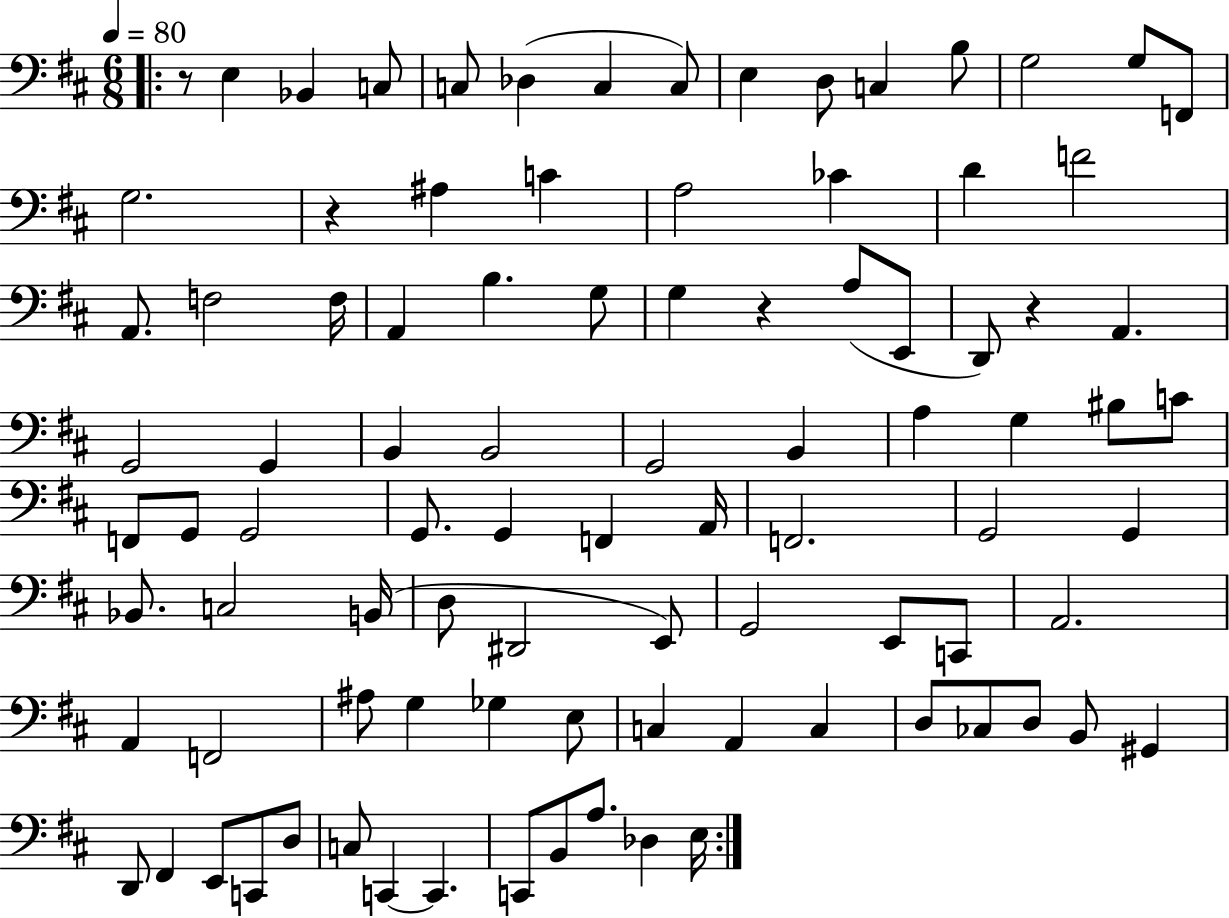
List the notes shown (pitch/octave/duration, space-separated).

R/e E3/q Bb2/q C3/e C3/e Db3/q C3/q C3/e E3/q D3/e C3/q B3/e G3/h G3/e F2/e G3/h. R/q A#3/q C4/q A3/h Cb4/q D4/q F4/h A2/e. F3/h F3/s A2/q B3/q. G3/e G3/q R/q A3/e E2/e D2/e R/q A2/q. G2/h G2/q B2/q B2/h G2/h B2/q A3/q G3/q B#3/e C4/e F2/e G2/e G2/h G2/e. G2/q F2/q A2/s F2/h. G2/h G2/q Bb2/e. C3/h B2/s D3/e D#2/h E2/e G2/h E2/e C2/e A2/h. A2/q F2/h A#3/e G3/q Gb3/q E3/e C3/q A2/q C3/q D3/e Cb3/e D3/e B2/e G#2/q D2/e F#2/q E2/e C2/e D3/e C3/e C2/q C2/q. C2/e B2/e A3/e. Db3/q E3/s